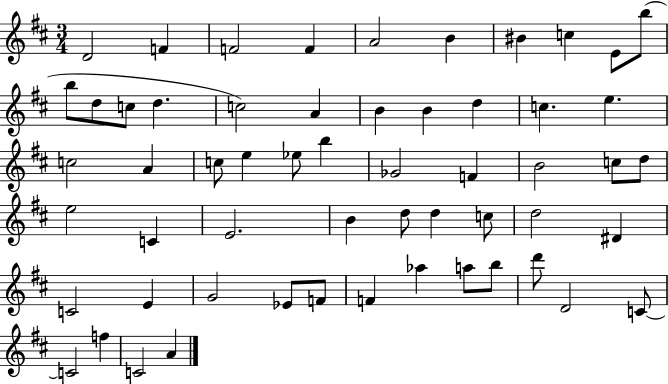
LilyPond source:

{
  \clef treble
  \numericTimeSignature
  \time 3/4
  \key d \major
  d'2 f'4 | f'2 f'4 | a'2 b'4 | bis'4 c''4 e'8 b''8( | \break b''8 d''8 c''8 d''4. | c''2) a'4 | b'4 b'4 d''4 | c''4. e''4. | \break c''2 a'4 | c''8 e''4 ees''8 b''4 | ges'2 f'4 | b'2 c''8 d''8 | \break e''2 c'4 | e'2. | b'4 d''8 d''4 c''8 | d''2 dis'4 | \break c'2 e'4 | g'2 ees'8 f'8 | f'4 aes''4 a''8 b''8 | d'''8 d'2 c'8~ | \break c'2 f''4 | c'2 a'4 | \bar "|."
}